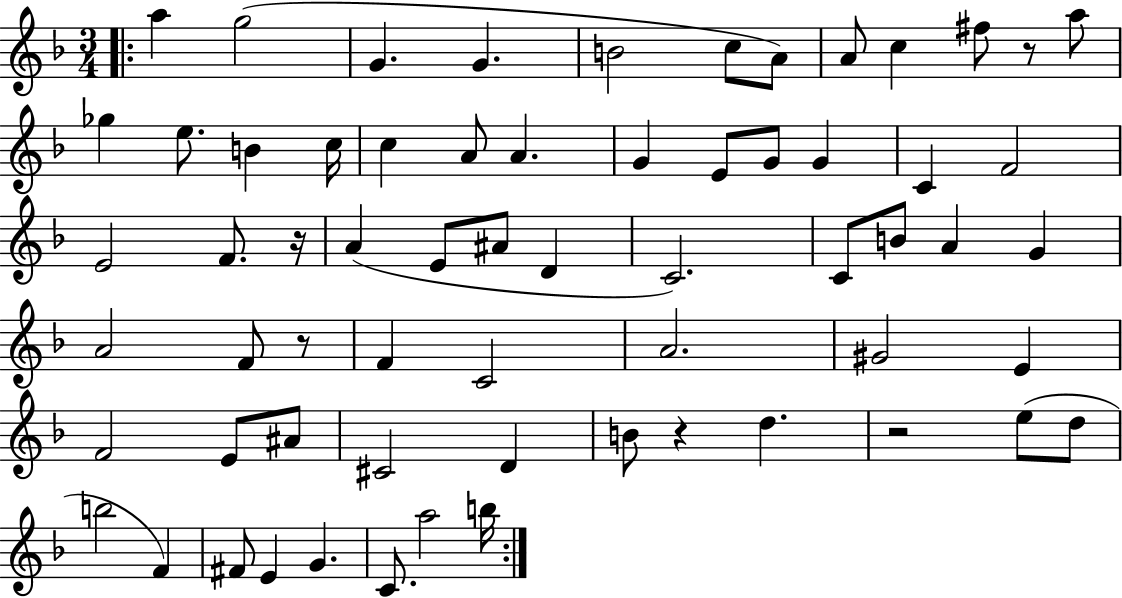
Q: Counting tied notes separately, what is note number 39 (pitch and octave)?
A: C4